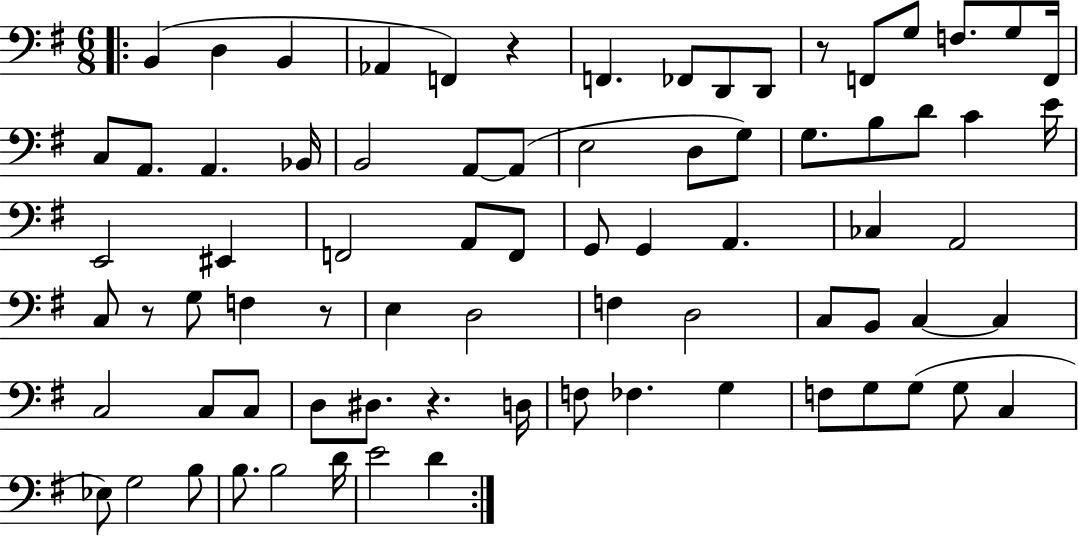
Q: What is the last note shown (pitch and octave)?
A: D4